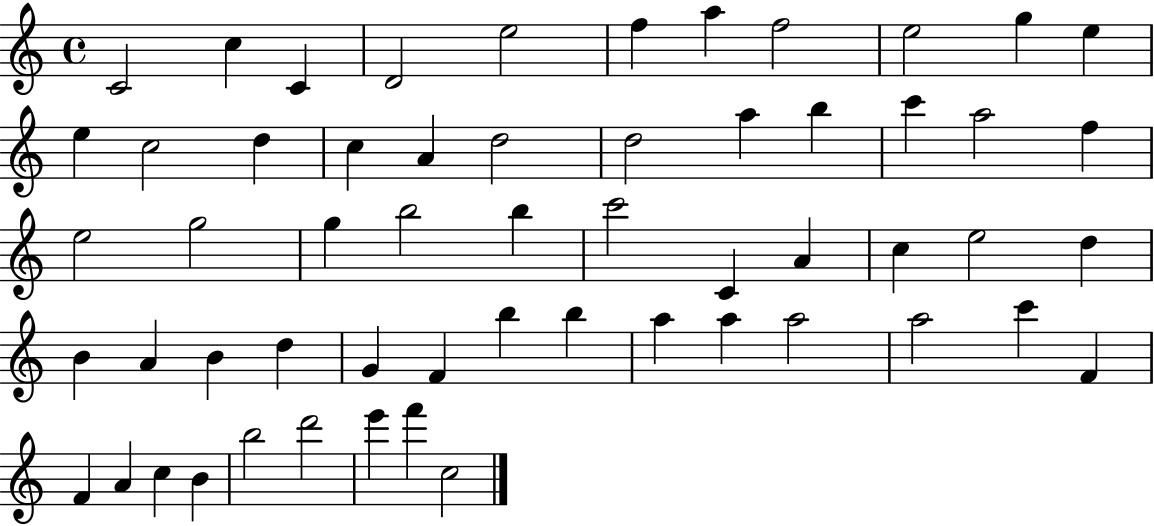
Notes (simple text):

C4/h C5/q C4/q D4/h E5/h F5/q A5/q F5/h E5/h G5/q E5/q E5/q C5/h D5/q C5/q A4/q D5/h D5/h A5/q B5/q C6/q A5/h F5/q E5/h G5/h G5/q B5/h B5/q C6/h C4/q A4/q C5/q E5/h D5/q B4/q A4/q B4/q D5/q G4/q F4/q B5/q B5/q A5/q A5/q A5/h A5/h C6/q F4/q F4/q A4/q C5/q B4/q B5/h D6/h E6/q F6/q C5/h